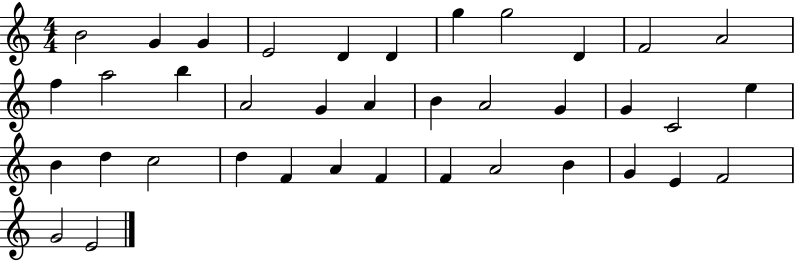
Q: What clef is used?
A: treble